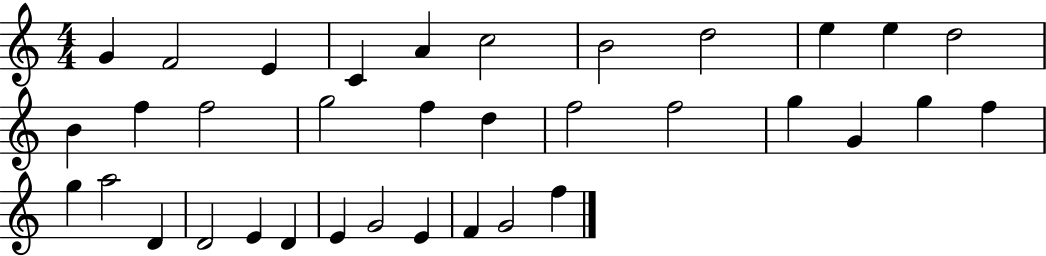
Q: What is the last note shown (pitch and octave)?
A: F5